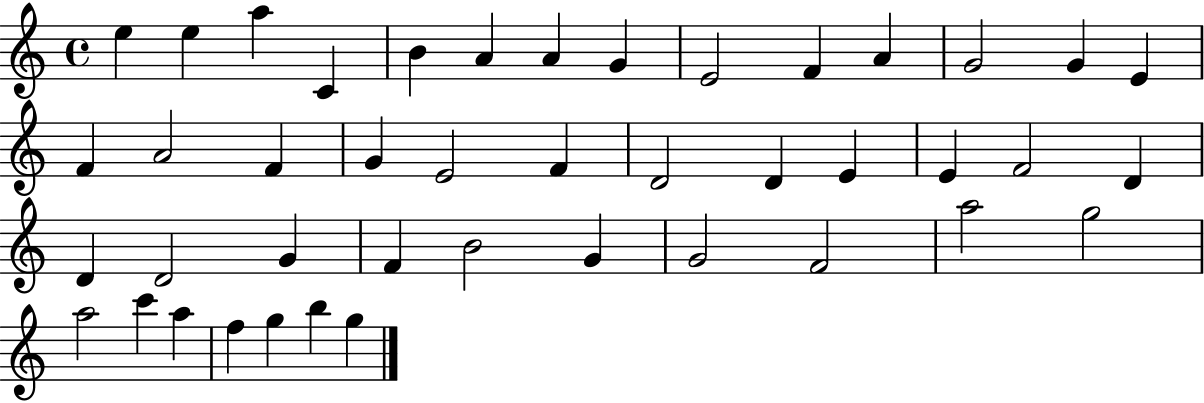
{
  \clef treble
  \time 4/4
  \defaultTimeSignature
  \key c \major
  e''4 e''4 a''4 c'4 | b'4 a'4 a'4 g'4 | e'2 f'4 a'4 | g'2 g'4 e'4 | \break f'4 a'2 f'4 | g'4 e'2 f'4 | d'2 d'4 e'4 | e'4 f'2 d'4 | \break d'4 d'2 g'4 | f'4 b'2 g'4 | g'2 f'2 | a''2 g''2 | \break a''2 c'''4 a''4 | f''4 g''4 b''4 g''4 | \bar "|."
}